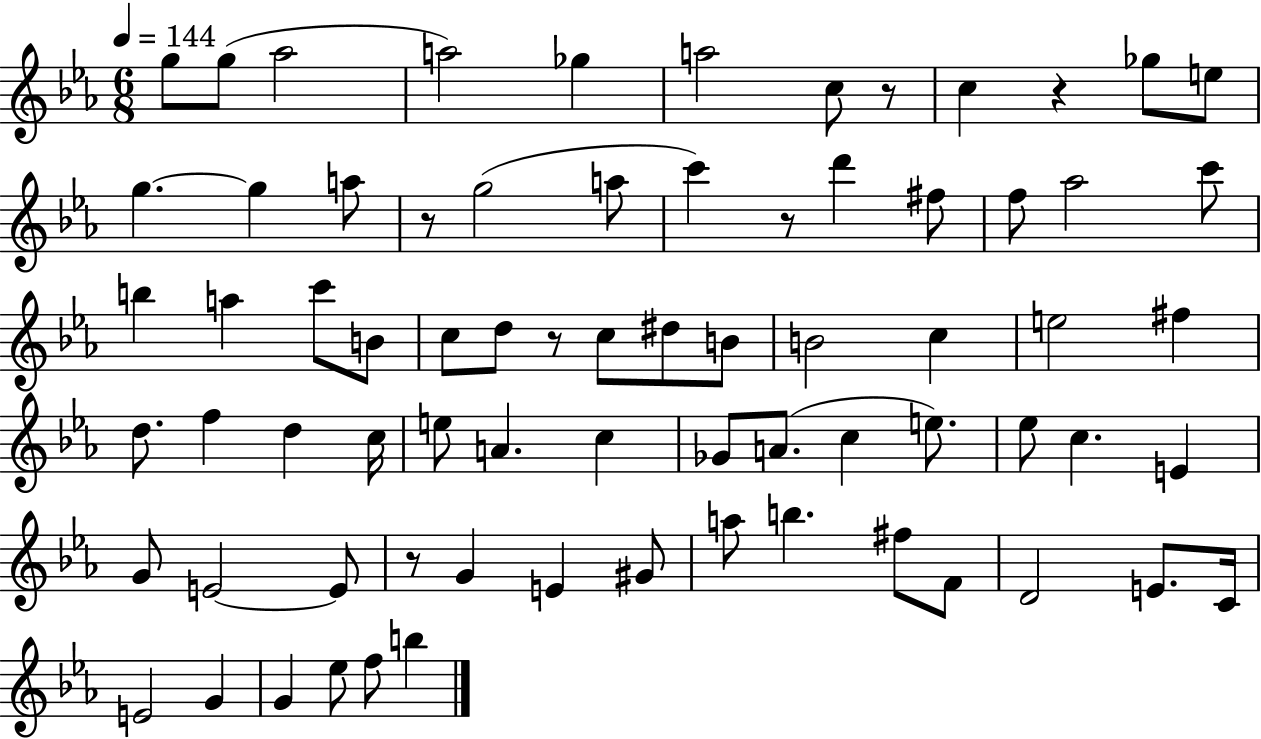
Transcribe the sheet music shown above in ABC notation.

X:1
T:
M:6/8
L:1/8
Q:1/4=144
K:Eb
g (g a4 | =a4) _g2 | =a4 c z | c2 z2 _g =e |
g3- g2 =a | z (g4 =a | c'2) z d'2 ^f | f a4 c' |
=b2 =a2 c' =B | c d z c ^d =B | =B4 c2 | =e4 ^f2 |
d3/2 f2 d2 c/2 | =e =A3 c2 | _G (=A3/2 c2 =e3/2) | e c3 =E2 |
G =E4- =E | z G2 =E2 ^G | =a =b3 ^f =F | D4 =E3/2 C/2 |
=E4 G2 | G2 e f =b2 |]